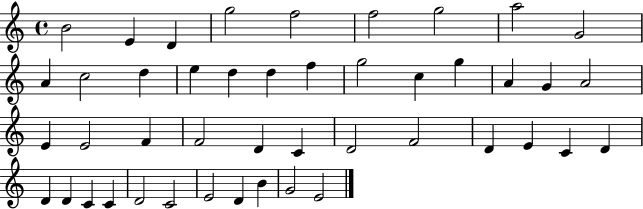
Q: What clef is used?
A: treble